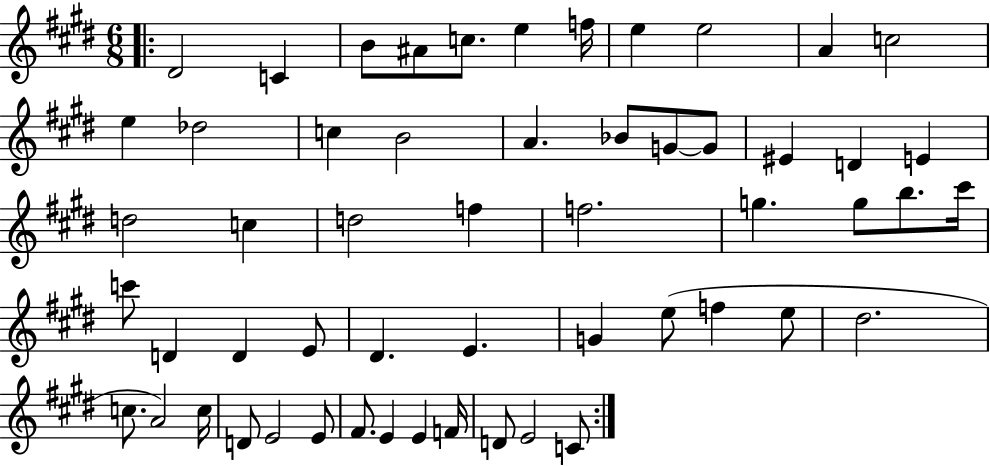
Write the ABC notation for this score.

X:1
T:
M:6/8
L:1/8
K:E
|: D4 =C2 | B ^A =c3/2 e2 =f/2 | e2 e4 | A2 =c4 |
e2 _d4 | =c2 B4 | A3 _B =G- =G | ^E2 =D2 =E2 |
=d4 =c2 | =d4 =f2 | =f6 | =g3 =g b3/2 c'/2 |
=c' =D2 =D2 E | D3 E3 | =G2 (e =f2 e | d6 |
=c3/2 A4) =c/2 | =D E4 E | F3/2 E2 E2 =F/2 | =D E4 =C :|